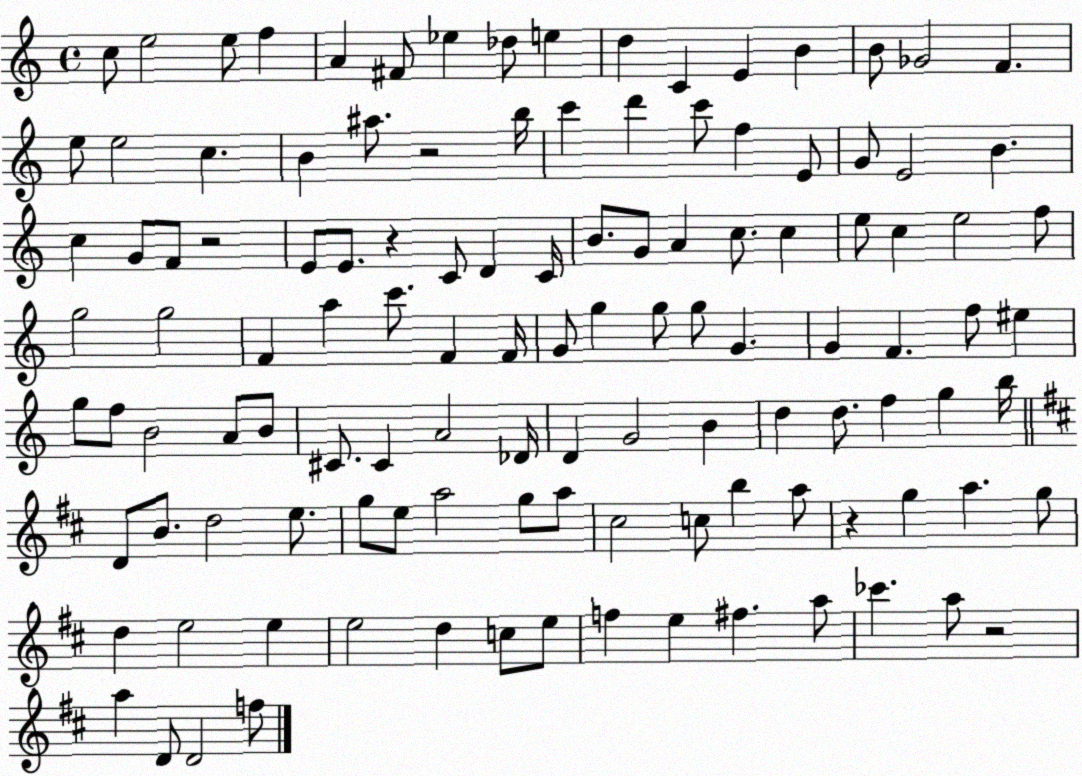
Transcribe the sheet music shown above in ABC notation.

X:1
T:
M:C
L:1/8
K:C
c e4 e f2 | A2 ^F _e2 _d =e2 | d2 C2 E2 B2 | B _G4 F3 |
e e4 c3 | B2 ^a3/2 z4 b/2 | c'2 d'2 c' f2 E | G E4 B3 |
c2 G F z4 | E E3/2 z2 C D2 C/2 | B3/2 G A2 c3/2 c2 | e c2 e4 f |
g4 g4 | F2 a2 c'3/2 F2 F/2 | G g2 g g G3 | G2 F3 f ^e2 |
g f B4 A B | ^C3/2 ^C2 A4 _D/2 | D2 G4 B2 | d2 d3/2 f2 g2 b/2 ||
K:D
D B3/2 d4 e3/2 | g e a4 g a | c4 =c b2 a | z2 g2 a3 g |
d2 e4 e2 | e4 d2 =c e | =f2 e2 ^f3 a | _c'3 a z4 |
a2 D D4 =f |]